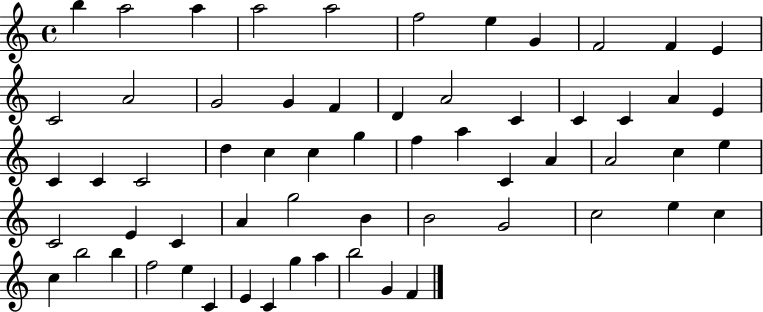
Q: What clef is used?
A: treble